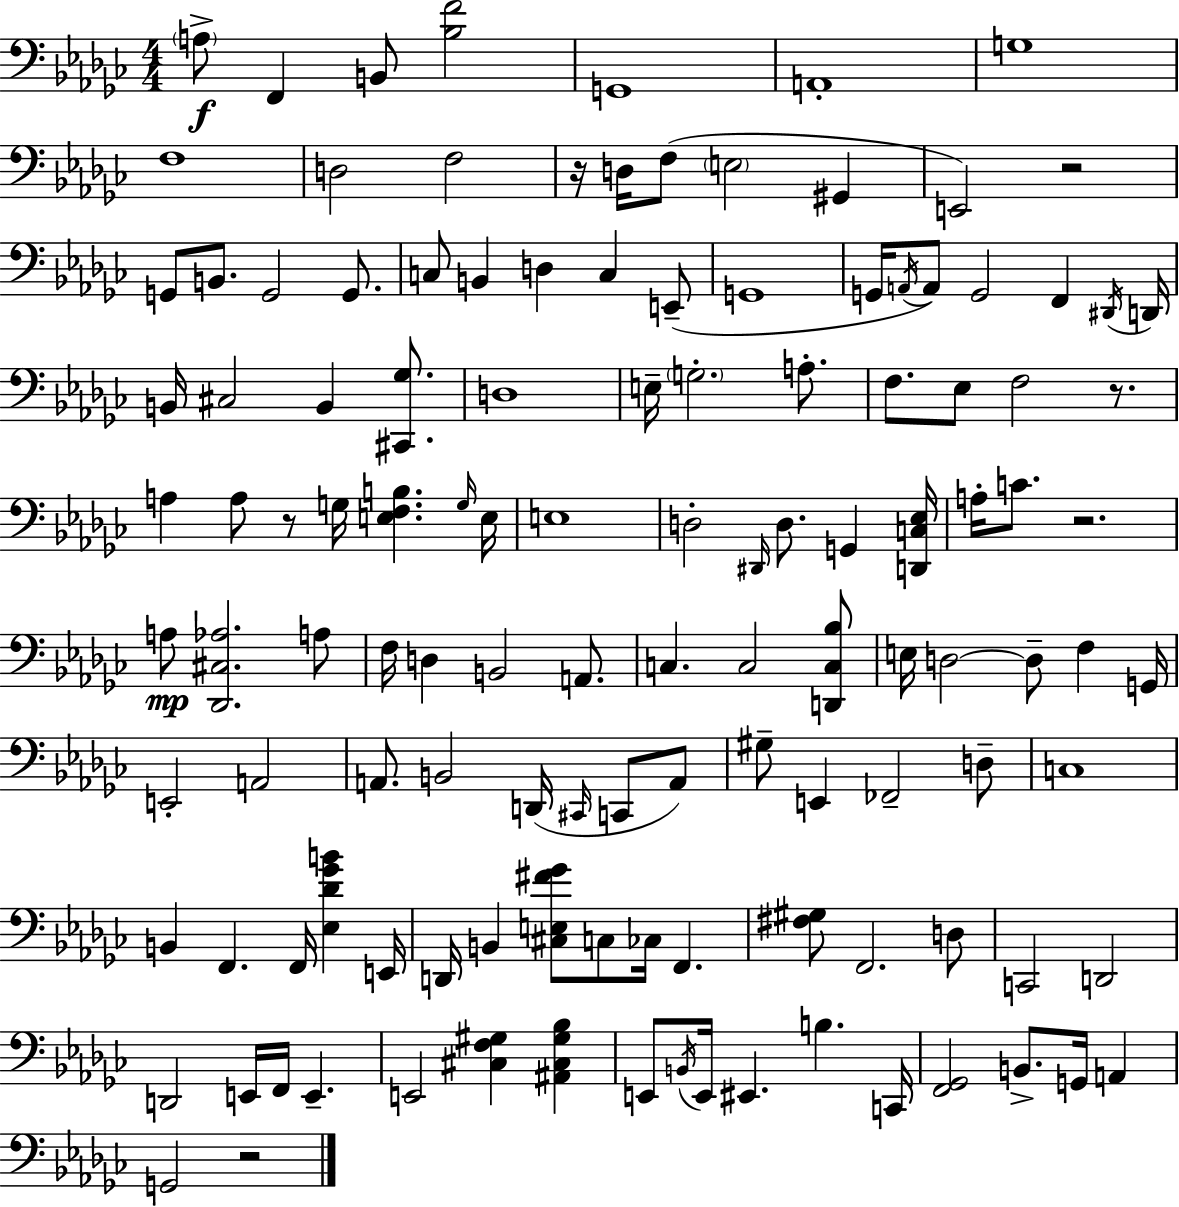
X:1
T:
M:4/4
L:1/8
K:Ebm clef=bass
!f!!accent!=A, F,,2 =B,, [_B,F]4 | =G,,8 | .=A,,8 | =G,8 |
F,8 | =D,4 F,4 | z/2 =D,/2 (F, =E,4 ^G,,2 | =E,,4) z4 |
=G,, =B,,3/2 =G,,4 =G,,3/2 | =C, =B,,2 =D,2 =C,2 (!tenuto!=E,, | =G,,8 | =G,,/2 {/=A,,/2} =A,,) =G,,4 F,,2 {/^D,,/2} =D,,/2 |
=B,,/2 ^C,4 =B,,2 [^C,,G,]3/2 | =D,8 | !tenuto!=E,/2 .=G,6 .=A,3/2 | F,3/2 E, F,4 z3/2 |
=A,2 =A, z =G,/2 [=E,F,=B,]3 {=G,/2} =E,/2 | =E,8 | .=D,4 {^D,,/2} =D,3/2 =G,,2 [=D,,=C,E,]/2 | .=A,/2 =C3/2 z6 |
!mp!=A, [D,,^C,_A,]6 =A, | F,/2 =D,2 =B,,4 =A,,3/2 | =C,3 =C,4 [=D,,=C,B,] | =E,/2 =D,4- !tenuto!=D, F,2 =G,,/2 |
.=E,,4 =A,,4 | =A,,3/2 =B,,4 (=D,,/2 {^C,,/2} =C,, =A,,) | !tenuto!^G, =E,,2 !tenuto!_F,,4 !tenuto!=D, | =C,8 |
=B,,2 F,,3 F,,/2 [E,DG=B]2 =E,,/2 | =D,,/2 =B,,2 [^C,=E,^FG] =C, _C,/2 =F,,3 | [^F,^G,] =F,,6 =D, | =C,,4 =D,,4 |
=D,,4 =E,,/2 F,,/2 !tenuto!=E,,3 | =E,,4 [^C,F,^G,]2 [^A,,^C,^G,B,]2 | =E,, {/=B,,/2} =E,,/2 ^E,,3 =B,3 =C,,/2 | [F,,G,,]4 !accent!=B,,3/2 =G,,/2 =A,,2 |
=G,,4 z4 |]